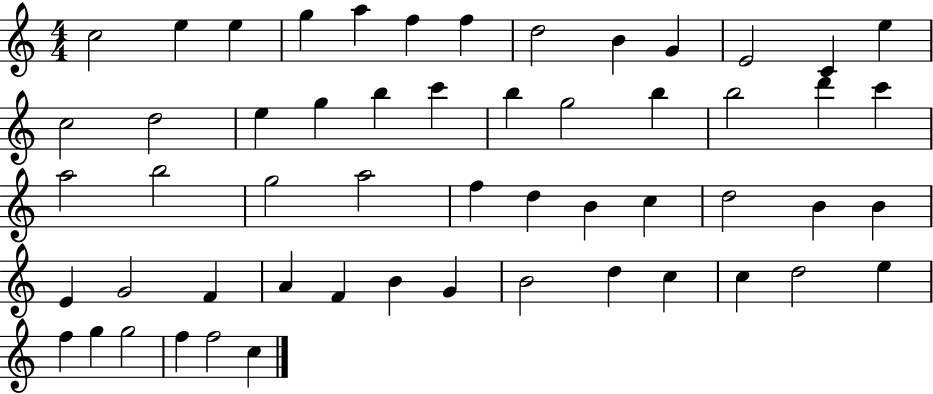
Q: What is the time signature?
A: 4/4